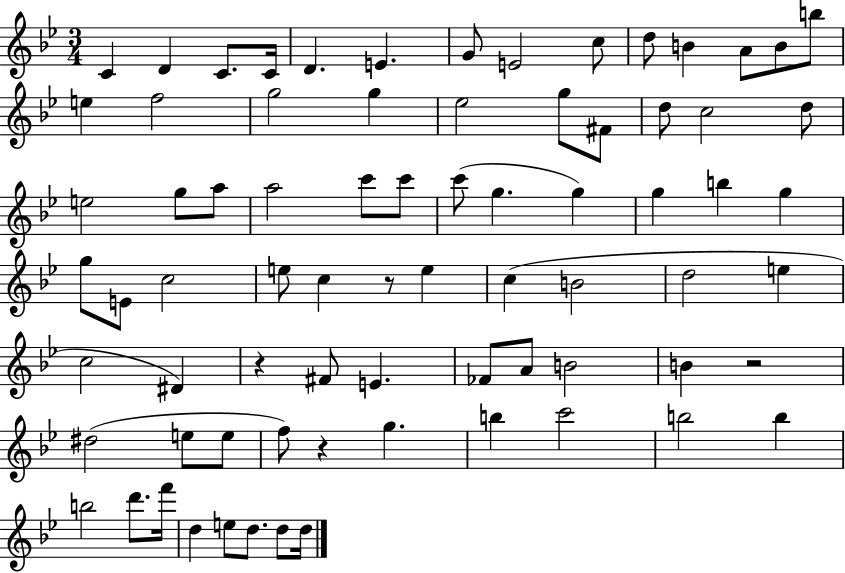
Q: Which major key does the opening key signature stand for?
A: Bb major